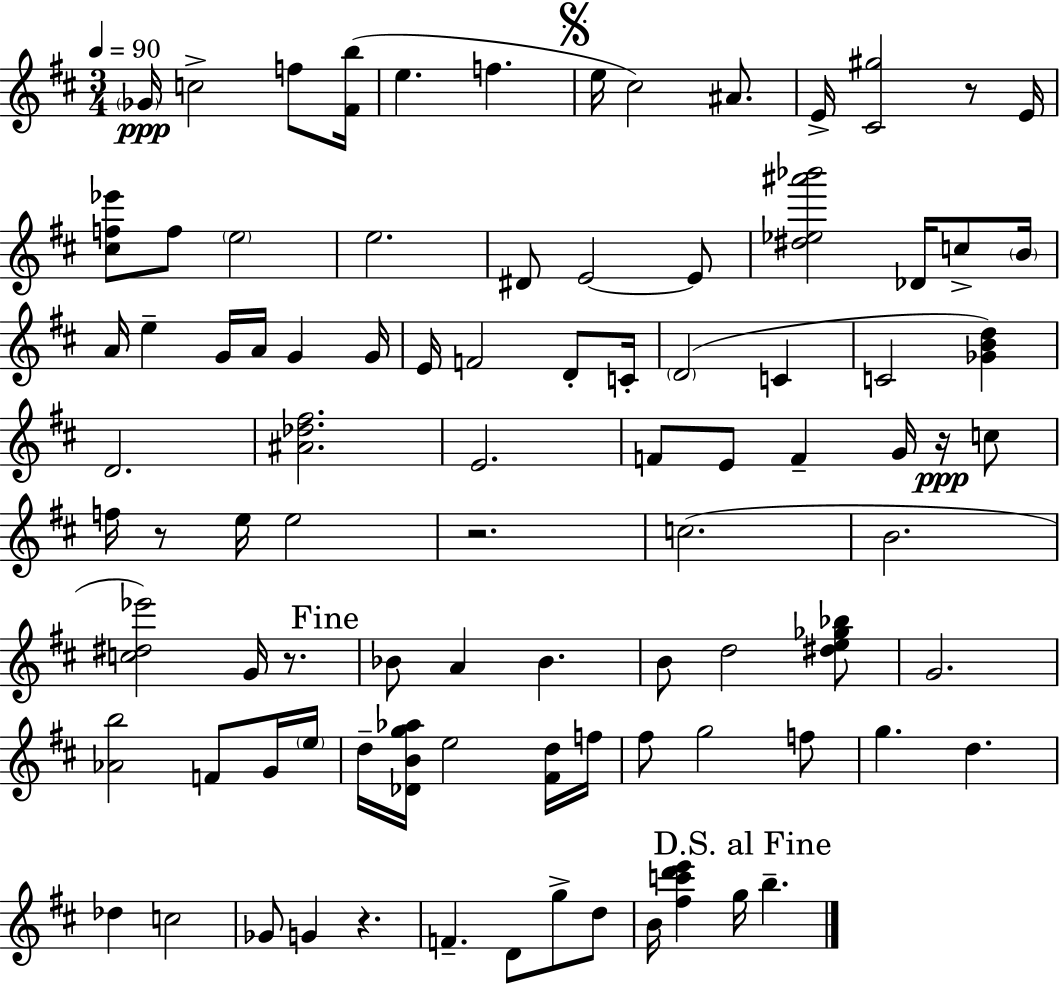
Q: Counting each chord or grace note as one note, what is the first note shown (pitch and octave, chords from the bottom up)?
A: Gb4